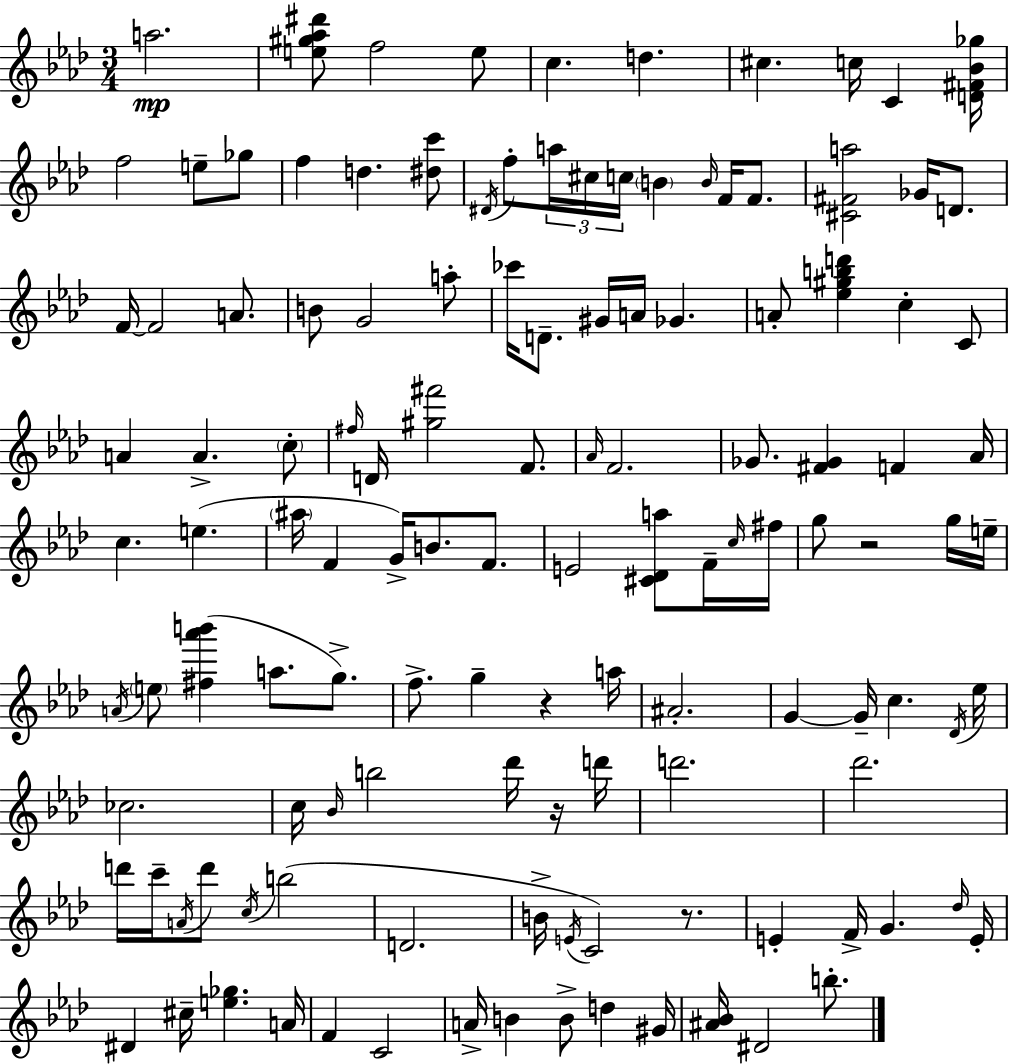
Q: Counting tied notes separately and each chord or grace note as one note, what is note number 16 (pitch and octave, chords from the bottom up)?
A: [D#5,C6]